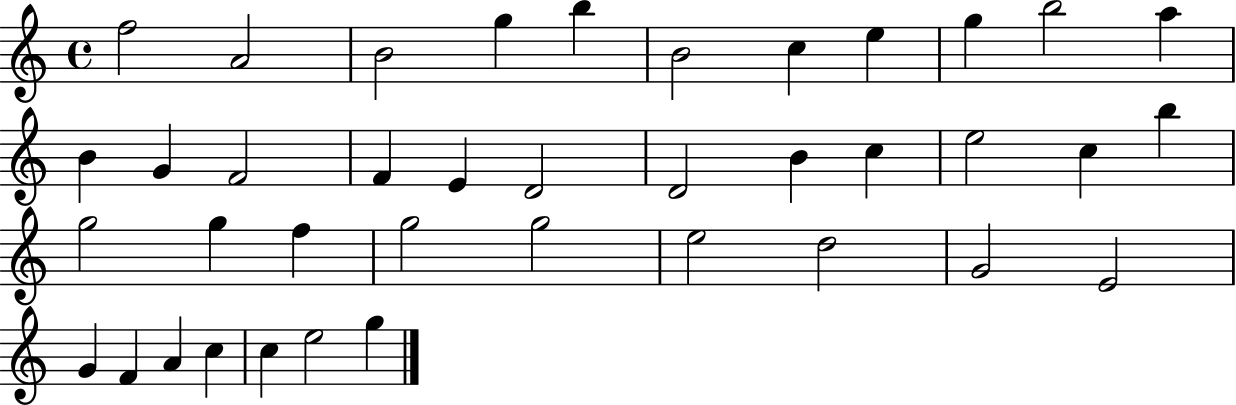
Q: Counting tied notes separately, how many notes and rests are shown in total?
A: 39